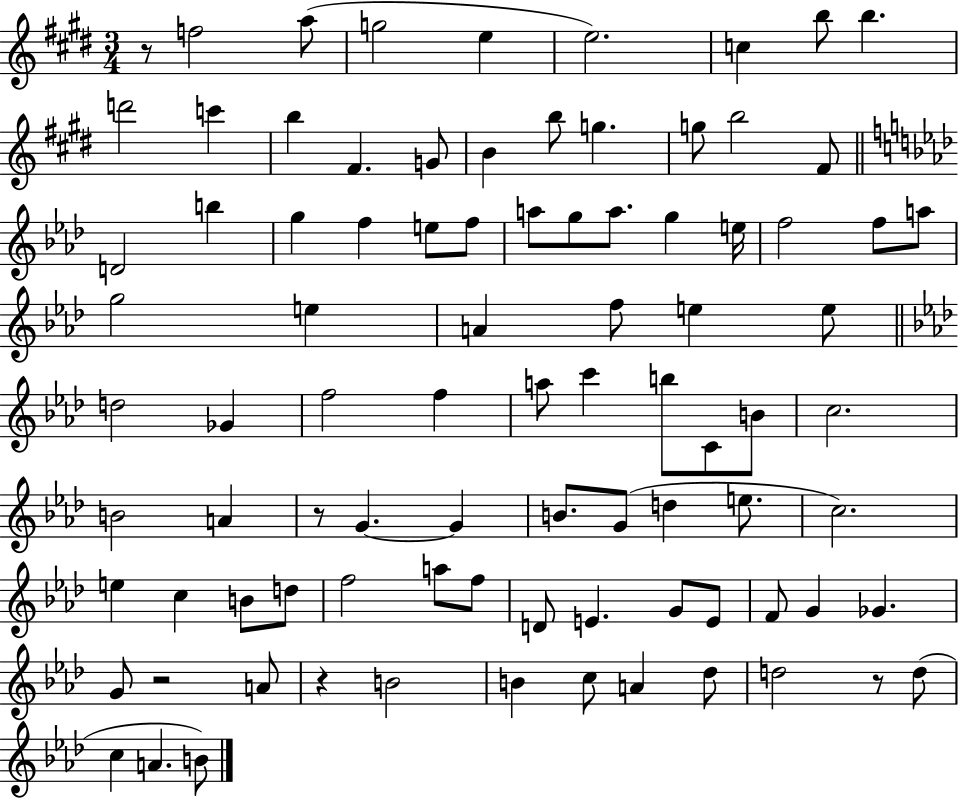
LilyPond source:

{
  \clef treble
  \numericTimeSignature
  \time 3/4
  \key e \major
  r8 f''2 a''8( | g''2 e''4 | e''2.) | c''4 b''8 b''4. | \break d'''2 c'''4 | b''4 fis'4. g'8 | b'4 b''8 g''4. | g''8 b''2 fis'8 | \break \bar "||" \break \key aes \major d'2 b''4 | g''4 f''4 e''8 f''8 | a''8 g''8 a''8. g''4 e''16 | f''2 f''8 a''8 | \break g''2 e''4 | a'4 f''8 e''4 e''8 | \bar "||" \break \key aes \major d''2 ges'4 | f''2 f''4 | a''8 c'''4 b''8 c'8 b'8 | c''2. | \break b'2 a'4 | r8 g'4.~ g'4 | b'8. g'8( d''4 e''8. | c''2.) | \break e''4 c''4 b'8 d''8 | f''2 a''8 f''8 | d'8 e'4. g'8 e'8 | f'8 g'4 ges'4. | \break g'8 r2 a'8 | r4 b'2 | b'4 c''8 a'4 des''8 | d''2 r8 d''8( | \break c''4 a'4. b'8) | \bar "|."
}